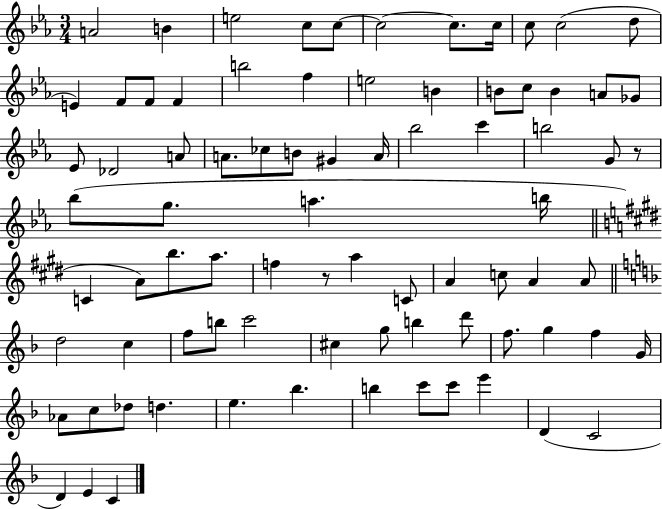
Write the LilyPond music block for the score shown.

{
  \clef treble
  \numericTimeSignature
  \time 3/4
  \key ees \major
  a'2 b'4 | e''2 c''8 c''8~ | c''2~ c''8. c''16 | c''8 c''2( d''8 | \break e'4) f'8 f'8 f'4 | b''2 f''4 | e''2 b'4 | b'8 c''8 b'4 a'8 ges'8 | \break ees'8 des'2 a'8 | a'8. ces''8 b'8 gis'4 a'16 | bes''2 c'''4 | b''2 g'8 r8 | \break bes''8( g''8. a''4. b''16 | \bar "||" \break \key e \major c'4 a'8) b''8. a''8. | f''4 r8 a''4 c'8 | a'4 c''8 a'4 a'8 | \bar "||" \break \key f \major d''2 c''4 | f''8 b''8 c'''2 | cis''4 g''8 b''4 d'''8 | f''8. g''4 f''4 g'16 | \break aes'8 c''8 des''8 d''4. | e''4. bes''4. | b''4 c'''8 c'''8 e'''4 | d'4( c'2 | \break d'4) e'4 c'4 | \bar "|."
}